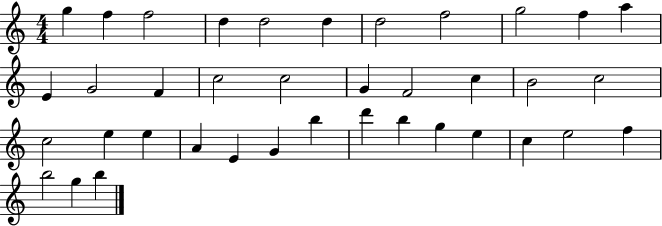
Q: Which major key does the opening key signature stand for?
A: C major